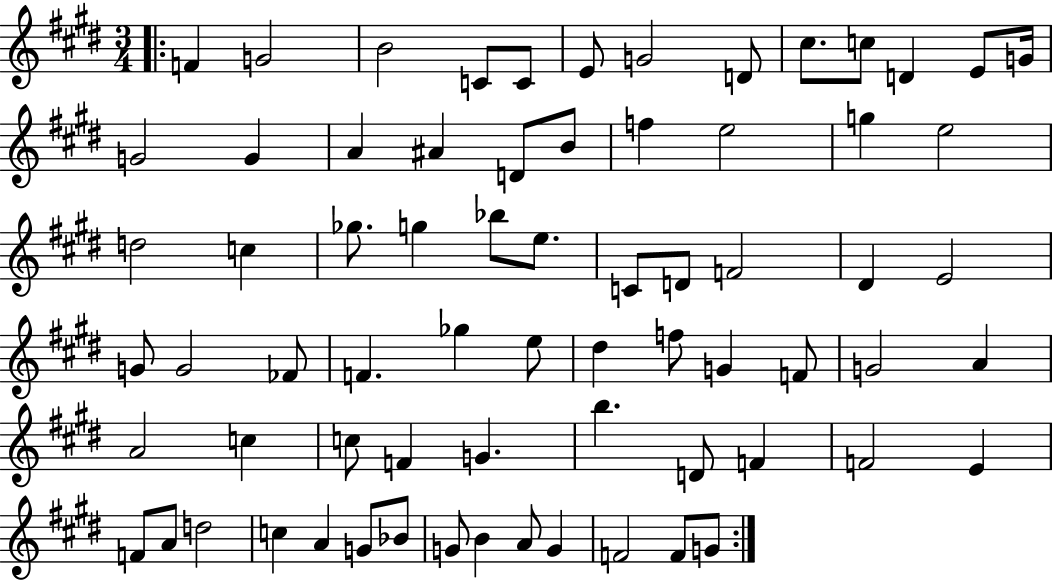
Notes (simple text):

F4/q G4/h B4/h C4/e C4/e E4/e G4/h D4/e C#5/e. C5/e D4/q E4/e G4/s G4/h G4/q A4/q A#4/q D4/e B4/e F5/q E5/h G5/q E5/h D5/h C5/q Gb5/e. G5/q Bb5/e E5/e. C4/e D4/e F4/h D#4/q E4/h G4/e G4/h Fb4/e F4/q. Gb5/q E5/e D#5/q F5/e G4/q F4/e G4/h A4/q A4/h C5/q C5/e F4/q G4/q. B5/q. D4/e F4/q F4/h E4/q F4/e A4/e D5/h C5/q A4/q G4/e Bb4/e G4/e B4/q A4/e G4/q F4/h F4/e G4/e